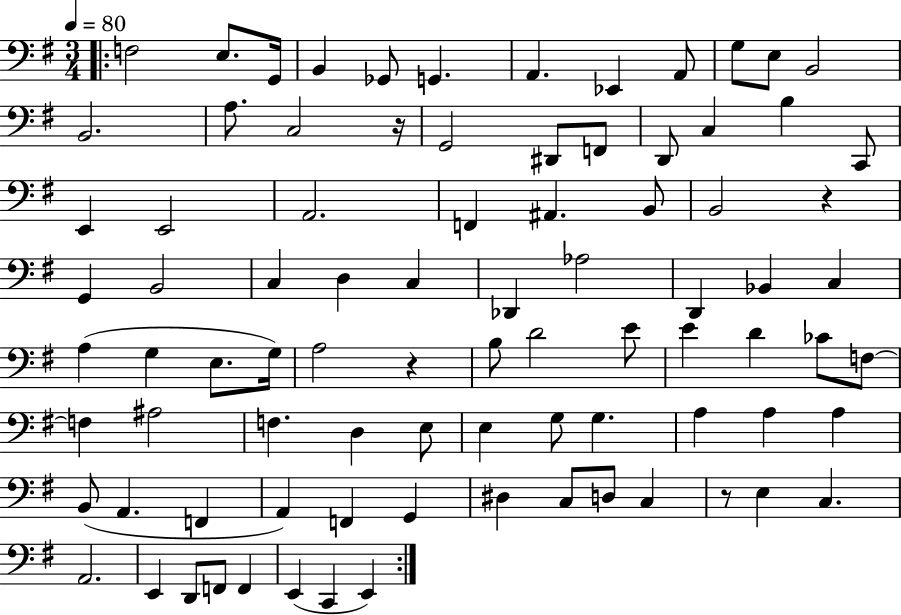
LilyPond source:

{
  \clef bass
  \numericTimeSignature
  \time 3/4
  \key g \major
  \tempo 4 = 80
  \repeat volta 2 { \bar ".|:" f2 e8. g,16 | b,4 ges,8 g,4. | a,4. ees,4 a,8 | g8 e8 b,2 | \break b,2. | a8. c2 r16 | g,2 dis,8 f,8 | d,8 c4 b4 c,8 | \break e,4 e,2 | a,2. | f,4 ais,4. b,8 | b,2 r4 | \break g,4 b,2 | c4 d4 c4 | des,4 aes2 | d,4 bes,4 c4 | \break a4( g4 e8. g16) | a2 r4 | b8 d'2 e'8 | e'4 d'4 ces'8 f8~ | \break f4 ais2 | f4. d4 e8 | e4 g8 g4. | a4 a4 a4 | \break b,8( a,4. f,4 | a,4) f,4 g,4 | dis4 c8 d8 c4 | r8 e4 c4. | \break a,2. | e,4 d,8 f,8 f,4 | e,4( c,4 e,4) | }
}